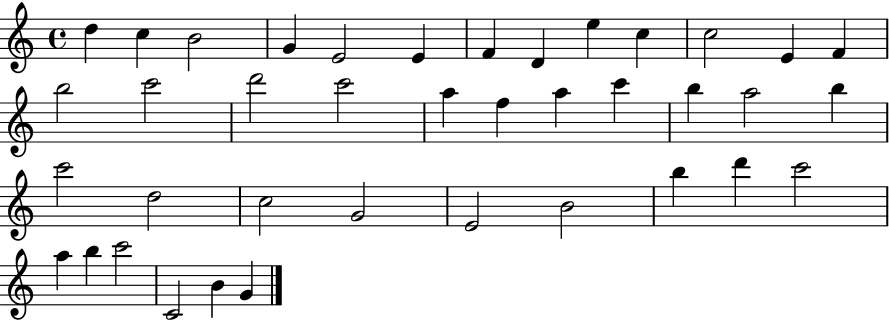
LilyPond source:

{
  \clef treble
  \time 4/4
  \defaultTimeSignature
  \key c \major
  d''4 c''4 b'2 | g'4 e'2 e'4 | f'4 d'4 e''4 c''4 | c''2 e'4 f'4 | \break b''2 c'''2 | d'''2 c'''2 | a''4 f''4 a''4 c'''4 | b''4 a''2 b''4 | \break c'''2 d''2 | c''2 g'2 | e'2 b'2 | b''4 d'''4 c'''2 | \break a''4 b''4 c'''2 | c'2 b'4 g'4 | \bar "|."
}